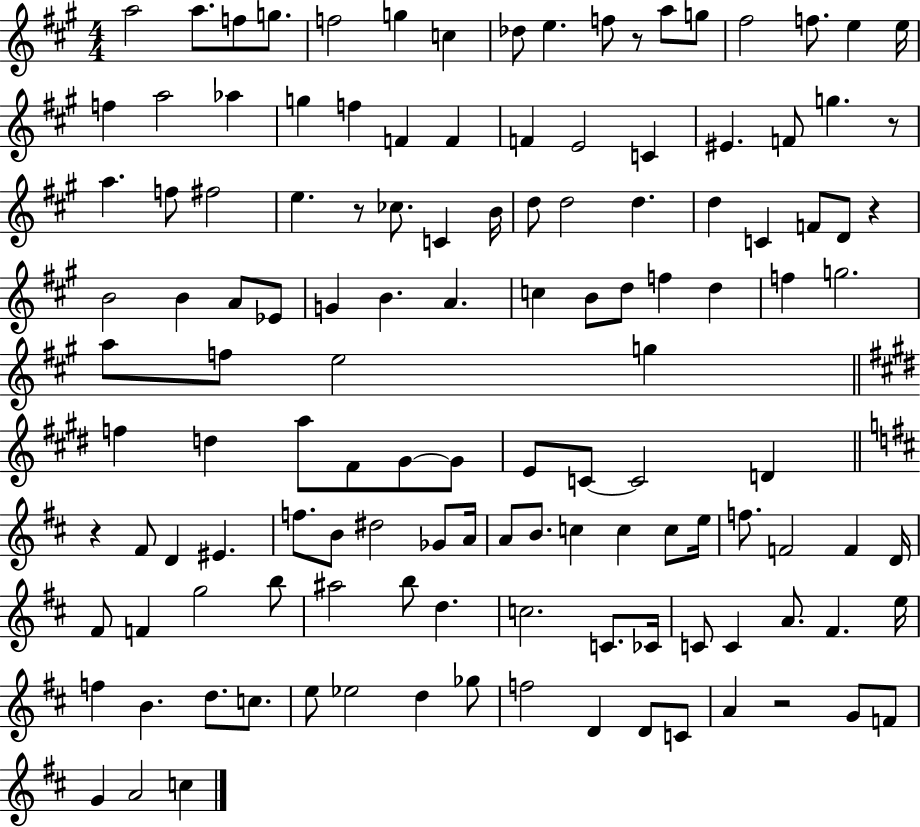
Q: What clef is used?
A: treble